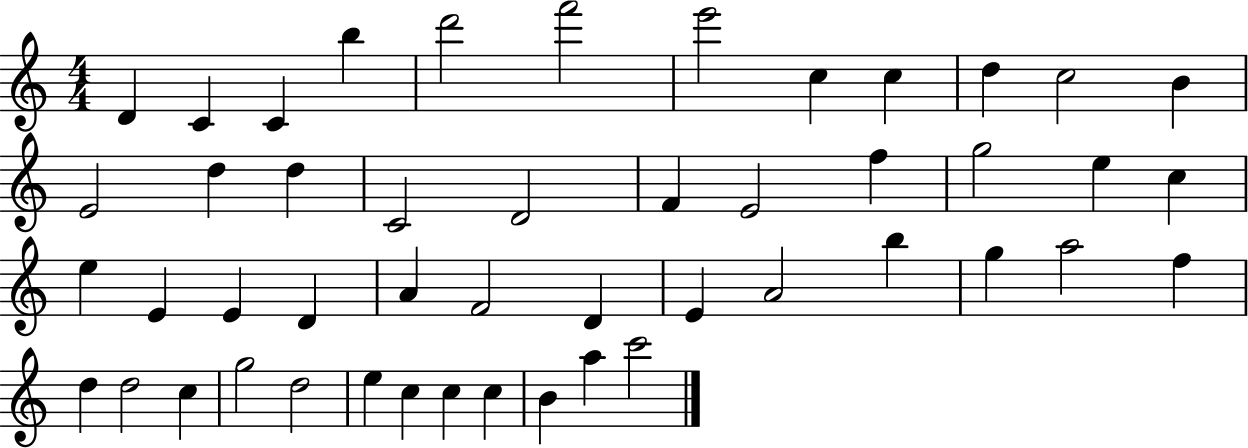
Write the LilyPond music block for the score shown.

{
  \clef treble
  \numericTimeSignature
  \time 4/4
  \key c \major
  d'4 c'4 c'4 b''4 | d'''2 f'''2 | e'''2 c''4 c''4 | d''4 c''2 b'4 | \break e'2 d''4 d''4 | c'2 d'2 | f'4 e'2 f''4 | g''2 e''4 c''4 | \break e''4 e'4 e'4 d'4 | a'4 f'2 d'4 | e'4 a'2 b''4 | g''4 a''2 f''4 | \break d''4 d''2 c''4 | g''2 d''2 | e''4 c''4 c''4 c''4 | b'4 a''4 c'''2 | \break \bar "|."
}